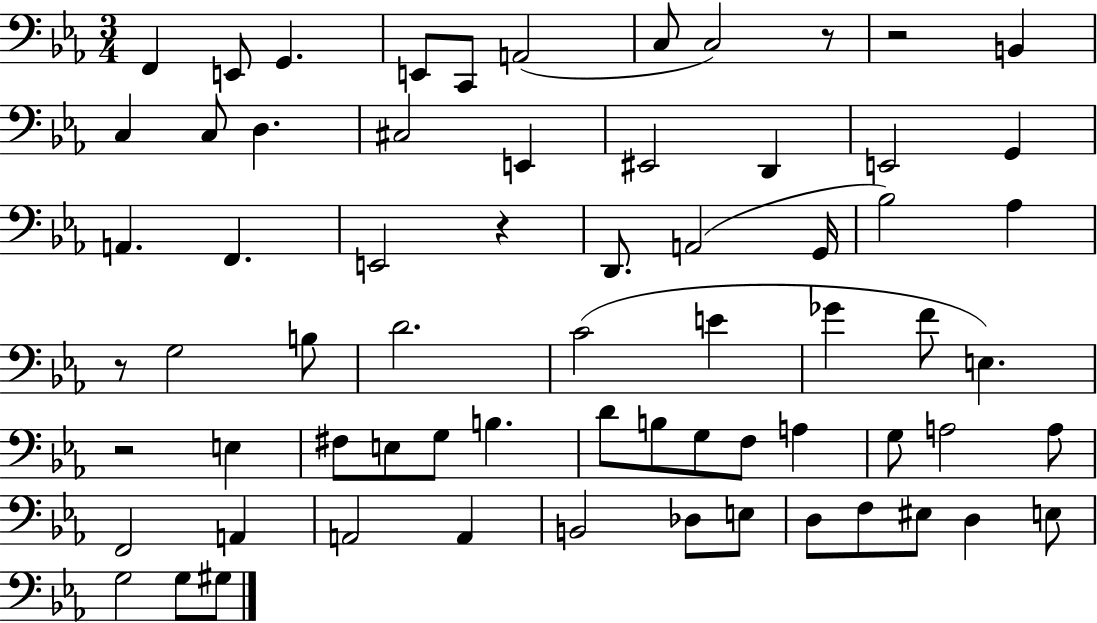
X:1
T:
M:3/4
L:1/8
K:Eb clef=bass
F,,2 =E,, G,,3 | =E,, C,, (=A,,4 | C, C,4) z | z4 =B,,2 |
C,2 C, D,3 | ^C,4 =E,,2 | ^E,,4 D,,2 | =E,,4 G,,2 |
=A,,3 F,,3 | =E,,4 z2 | D,,3/2 (=A,,4 G,,/2 | B,4) A,2 |
z G,4 =B, | D6 | (C4 =E2 | _G2 F =E,3) |
z4 =E,2 | ^F, =E, G, =B,3 | D =B, G, F, =A,2 | G, =A,4 =A, |
F,,4 =A,,2 | =A,,4 =A,,2 | =B,,4 _D, =E, | D, F, ^E, D,2 =E, |
G,4 G, ^G, |]